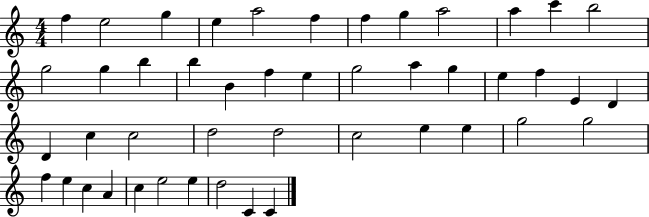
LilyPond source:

{
  \clef treble
  \numericTimeSignature
  \time 4/4
  \key c \major
  f''4 e''2 g''4 | e''4 a''2 f''4 | f''4 g''4 a''2 | a''4 c'''4 b''2 | \break g''2 g''4 b''4 | b''4 b'4 f''4 e''4 | g''2 a''4 g''4 | e''4 f''4 e'4 d'4 | \break d'4 c''4 c''2 | d''2 d''2 | c''2 e''4 e''4 | g''2 g''2 | \break f''4 e''4 c''4 a'4 | c''4 e''2 e''4 | d''2 c'4 c'4 | \bar "|."
}